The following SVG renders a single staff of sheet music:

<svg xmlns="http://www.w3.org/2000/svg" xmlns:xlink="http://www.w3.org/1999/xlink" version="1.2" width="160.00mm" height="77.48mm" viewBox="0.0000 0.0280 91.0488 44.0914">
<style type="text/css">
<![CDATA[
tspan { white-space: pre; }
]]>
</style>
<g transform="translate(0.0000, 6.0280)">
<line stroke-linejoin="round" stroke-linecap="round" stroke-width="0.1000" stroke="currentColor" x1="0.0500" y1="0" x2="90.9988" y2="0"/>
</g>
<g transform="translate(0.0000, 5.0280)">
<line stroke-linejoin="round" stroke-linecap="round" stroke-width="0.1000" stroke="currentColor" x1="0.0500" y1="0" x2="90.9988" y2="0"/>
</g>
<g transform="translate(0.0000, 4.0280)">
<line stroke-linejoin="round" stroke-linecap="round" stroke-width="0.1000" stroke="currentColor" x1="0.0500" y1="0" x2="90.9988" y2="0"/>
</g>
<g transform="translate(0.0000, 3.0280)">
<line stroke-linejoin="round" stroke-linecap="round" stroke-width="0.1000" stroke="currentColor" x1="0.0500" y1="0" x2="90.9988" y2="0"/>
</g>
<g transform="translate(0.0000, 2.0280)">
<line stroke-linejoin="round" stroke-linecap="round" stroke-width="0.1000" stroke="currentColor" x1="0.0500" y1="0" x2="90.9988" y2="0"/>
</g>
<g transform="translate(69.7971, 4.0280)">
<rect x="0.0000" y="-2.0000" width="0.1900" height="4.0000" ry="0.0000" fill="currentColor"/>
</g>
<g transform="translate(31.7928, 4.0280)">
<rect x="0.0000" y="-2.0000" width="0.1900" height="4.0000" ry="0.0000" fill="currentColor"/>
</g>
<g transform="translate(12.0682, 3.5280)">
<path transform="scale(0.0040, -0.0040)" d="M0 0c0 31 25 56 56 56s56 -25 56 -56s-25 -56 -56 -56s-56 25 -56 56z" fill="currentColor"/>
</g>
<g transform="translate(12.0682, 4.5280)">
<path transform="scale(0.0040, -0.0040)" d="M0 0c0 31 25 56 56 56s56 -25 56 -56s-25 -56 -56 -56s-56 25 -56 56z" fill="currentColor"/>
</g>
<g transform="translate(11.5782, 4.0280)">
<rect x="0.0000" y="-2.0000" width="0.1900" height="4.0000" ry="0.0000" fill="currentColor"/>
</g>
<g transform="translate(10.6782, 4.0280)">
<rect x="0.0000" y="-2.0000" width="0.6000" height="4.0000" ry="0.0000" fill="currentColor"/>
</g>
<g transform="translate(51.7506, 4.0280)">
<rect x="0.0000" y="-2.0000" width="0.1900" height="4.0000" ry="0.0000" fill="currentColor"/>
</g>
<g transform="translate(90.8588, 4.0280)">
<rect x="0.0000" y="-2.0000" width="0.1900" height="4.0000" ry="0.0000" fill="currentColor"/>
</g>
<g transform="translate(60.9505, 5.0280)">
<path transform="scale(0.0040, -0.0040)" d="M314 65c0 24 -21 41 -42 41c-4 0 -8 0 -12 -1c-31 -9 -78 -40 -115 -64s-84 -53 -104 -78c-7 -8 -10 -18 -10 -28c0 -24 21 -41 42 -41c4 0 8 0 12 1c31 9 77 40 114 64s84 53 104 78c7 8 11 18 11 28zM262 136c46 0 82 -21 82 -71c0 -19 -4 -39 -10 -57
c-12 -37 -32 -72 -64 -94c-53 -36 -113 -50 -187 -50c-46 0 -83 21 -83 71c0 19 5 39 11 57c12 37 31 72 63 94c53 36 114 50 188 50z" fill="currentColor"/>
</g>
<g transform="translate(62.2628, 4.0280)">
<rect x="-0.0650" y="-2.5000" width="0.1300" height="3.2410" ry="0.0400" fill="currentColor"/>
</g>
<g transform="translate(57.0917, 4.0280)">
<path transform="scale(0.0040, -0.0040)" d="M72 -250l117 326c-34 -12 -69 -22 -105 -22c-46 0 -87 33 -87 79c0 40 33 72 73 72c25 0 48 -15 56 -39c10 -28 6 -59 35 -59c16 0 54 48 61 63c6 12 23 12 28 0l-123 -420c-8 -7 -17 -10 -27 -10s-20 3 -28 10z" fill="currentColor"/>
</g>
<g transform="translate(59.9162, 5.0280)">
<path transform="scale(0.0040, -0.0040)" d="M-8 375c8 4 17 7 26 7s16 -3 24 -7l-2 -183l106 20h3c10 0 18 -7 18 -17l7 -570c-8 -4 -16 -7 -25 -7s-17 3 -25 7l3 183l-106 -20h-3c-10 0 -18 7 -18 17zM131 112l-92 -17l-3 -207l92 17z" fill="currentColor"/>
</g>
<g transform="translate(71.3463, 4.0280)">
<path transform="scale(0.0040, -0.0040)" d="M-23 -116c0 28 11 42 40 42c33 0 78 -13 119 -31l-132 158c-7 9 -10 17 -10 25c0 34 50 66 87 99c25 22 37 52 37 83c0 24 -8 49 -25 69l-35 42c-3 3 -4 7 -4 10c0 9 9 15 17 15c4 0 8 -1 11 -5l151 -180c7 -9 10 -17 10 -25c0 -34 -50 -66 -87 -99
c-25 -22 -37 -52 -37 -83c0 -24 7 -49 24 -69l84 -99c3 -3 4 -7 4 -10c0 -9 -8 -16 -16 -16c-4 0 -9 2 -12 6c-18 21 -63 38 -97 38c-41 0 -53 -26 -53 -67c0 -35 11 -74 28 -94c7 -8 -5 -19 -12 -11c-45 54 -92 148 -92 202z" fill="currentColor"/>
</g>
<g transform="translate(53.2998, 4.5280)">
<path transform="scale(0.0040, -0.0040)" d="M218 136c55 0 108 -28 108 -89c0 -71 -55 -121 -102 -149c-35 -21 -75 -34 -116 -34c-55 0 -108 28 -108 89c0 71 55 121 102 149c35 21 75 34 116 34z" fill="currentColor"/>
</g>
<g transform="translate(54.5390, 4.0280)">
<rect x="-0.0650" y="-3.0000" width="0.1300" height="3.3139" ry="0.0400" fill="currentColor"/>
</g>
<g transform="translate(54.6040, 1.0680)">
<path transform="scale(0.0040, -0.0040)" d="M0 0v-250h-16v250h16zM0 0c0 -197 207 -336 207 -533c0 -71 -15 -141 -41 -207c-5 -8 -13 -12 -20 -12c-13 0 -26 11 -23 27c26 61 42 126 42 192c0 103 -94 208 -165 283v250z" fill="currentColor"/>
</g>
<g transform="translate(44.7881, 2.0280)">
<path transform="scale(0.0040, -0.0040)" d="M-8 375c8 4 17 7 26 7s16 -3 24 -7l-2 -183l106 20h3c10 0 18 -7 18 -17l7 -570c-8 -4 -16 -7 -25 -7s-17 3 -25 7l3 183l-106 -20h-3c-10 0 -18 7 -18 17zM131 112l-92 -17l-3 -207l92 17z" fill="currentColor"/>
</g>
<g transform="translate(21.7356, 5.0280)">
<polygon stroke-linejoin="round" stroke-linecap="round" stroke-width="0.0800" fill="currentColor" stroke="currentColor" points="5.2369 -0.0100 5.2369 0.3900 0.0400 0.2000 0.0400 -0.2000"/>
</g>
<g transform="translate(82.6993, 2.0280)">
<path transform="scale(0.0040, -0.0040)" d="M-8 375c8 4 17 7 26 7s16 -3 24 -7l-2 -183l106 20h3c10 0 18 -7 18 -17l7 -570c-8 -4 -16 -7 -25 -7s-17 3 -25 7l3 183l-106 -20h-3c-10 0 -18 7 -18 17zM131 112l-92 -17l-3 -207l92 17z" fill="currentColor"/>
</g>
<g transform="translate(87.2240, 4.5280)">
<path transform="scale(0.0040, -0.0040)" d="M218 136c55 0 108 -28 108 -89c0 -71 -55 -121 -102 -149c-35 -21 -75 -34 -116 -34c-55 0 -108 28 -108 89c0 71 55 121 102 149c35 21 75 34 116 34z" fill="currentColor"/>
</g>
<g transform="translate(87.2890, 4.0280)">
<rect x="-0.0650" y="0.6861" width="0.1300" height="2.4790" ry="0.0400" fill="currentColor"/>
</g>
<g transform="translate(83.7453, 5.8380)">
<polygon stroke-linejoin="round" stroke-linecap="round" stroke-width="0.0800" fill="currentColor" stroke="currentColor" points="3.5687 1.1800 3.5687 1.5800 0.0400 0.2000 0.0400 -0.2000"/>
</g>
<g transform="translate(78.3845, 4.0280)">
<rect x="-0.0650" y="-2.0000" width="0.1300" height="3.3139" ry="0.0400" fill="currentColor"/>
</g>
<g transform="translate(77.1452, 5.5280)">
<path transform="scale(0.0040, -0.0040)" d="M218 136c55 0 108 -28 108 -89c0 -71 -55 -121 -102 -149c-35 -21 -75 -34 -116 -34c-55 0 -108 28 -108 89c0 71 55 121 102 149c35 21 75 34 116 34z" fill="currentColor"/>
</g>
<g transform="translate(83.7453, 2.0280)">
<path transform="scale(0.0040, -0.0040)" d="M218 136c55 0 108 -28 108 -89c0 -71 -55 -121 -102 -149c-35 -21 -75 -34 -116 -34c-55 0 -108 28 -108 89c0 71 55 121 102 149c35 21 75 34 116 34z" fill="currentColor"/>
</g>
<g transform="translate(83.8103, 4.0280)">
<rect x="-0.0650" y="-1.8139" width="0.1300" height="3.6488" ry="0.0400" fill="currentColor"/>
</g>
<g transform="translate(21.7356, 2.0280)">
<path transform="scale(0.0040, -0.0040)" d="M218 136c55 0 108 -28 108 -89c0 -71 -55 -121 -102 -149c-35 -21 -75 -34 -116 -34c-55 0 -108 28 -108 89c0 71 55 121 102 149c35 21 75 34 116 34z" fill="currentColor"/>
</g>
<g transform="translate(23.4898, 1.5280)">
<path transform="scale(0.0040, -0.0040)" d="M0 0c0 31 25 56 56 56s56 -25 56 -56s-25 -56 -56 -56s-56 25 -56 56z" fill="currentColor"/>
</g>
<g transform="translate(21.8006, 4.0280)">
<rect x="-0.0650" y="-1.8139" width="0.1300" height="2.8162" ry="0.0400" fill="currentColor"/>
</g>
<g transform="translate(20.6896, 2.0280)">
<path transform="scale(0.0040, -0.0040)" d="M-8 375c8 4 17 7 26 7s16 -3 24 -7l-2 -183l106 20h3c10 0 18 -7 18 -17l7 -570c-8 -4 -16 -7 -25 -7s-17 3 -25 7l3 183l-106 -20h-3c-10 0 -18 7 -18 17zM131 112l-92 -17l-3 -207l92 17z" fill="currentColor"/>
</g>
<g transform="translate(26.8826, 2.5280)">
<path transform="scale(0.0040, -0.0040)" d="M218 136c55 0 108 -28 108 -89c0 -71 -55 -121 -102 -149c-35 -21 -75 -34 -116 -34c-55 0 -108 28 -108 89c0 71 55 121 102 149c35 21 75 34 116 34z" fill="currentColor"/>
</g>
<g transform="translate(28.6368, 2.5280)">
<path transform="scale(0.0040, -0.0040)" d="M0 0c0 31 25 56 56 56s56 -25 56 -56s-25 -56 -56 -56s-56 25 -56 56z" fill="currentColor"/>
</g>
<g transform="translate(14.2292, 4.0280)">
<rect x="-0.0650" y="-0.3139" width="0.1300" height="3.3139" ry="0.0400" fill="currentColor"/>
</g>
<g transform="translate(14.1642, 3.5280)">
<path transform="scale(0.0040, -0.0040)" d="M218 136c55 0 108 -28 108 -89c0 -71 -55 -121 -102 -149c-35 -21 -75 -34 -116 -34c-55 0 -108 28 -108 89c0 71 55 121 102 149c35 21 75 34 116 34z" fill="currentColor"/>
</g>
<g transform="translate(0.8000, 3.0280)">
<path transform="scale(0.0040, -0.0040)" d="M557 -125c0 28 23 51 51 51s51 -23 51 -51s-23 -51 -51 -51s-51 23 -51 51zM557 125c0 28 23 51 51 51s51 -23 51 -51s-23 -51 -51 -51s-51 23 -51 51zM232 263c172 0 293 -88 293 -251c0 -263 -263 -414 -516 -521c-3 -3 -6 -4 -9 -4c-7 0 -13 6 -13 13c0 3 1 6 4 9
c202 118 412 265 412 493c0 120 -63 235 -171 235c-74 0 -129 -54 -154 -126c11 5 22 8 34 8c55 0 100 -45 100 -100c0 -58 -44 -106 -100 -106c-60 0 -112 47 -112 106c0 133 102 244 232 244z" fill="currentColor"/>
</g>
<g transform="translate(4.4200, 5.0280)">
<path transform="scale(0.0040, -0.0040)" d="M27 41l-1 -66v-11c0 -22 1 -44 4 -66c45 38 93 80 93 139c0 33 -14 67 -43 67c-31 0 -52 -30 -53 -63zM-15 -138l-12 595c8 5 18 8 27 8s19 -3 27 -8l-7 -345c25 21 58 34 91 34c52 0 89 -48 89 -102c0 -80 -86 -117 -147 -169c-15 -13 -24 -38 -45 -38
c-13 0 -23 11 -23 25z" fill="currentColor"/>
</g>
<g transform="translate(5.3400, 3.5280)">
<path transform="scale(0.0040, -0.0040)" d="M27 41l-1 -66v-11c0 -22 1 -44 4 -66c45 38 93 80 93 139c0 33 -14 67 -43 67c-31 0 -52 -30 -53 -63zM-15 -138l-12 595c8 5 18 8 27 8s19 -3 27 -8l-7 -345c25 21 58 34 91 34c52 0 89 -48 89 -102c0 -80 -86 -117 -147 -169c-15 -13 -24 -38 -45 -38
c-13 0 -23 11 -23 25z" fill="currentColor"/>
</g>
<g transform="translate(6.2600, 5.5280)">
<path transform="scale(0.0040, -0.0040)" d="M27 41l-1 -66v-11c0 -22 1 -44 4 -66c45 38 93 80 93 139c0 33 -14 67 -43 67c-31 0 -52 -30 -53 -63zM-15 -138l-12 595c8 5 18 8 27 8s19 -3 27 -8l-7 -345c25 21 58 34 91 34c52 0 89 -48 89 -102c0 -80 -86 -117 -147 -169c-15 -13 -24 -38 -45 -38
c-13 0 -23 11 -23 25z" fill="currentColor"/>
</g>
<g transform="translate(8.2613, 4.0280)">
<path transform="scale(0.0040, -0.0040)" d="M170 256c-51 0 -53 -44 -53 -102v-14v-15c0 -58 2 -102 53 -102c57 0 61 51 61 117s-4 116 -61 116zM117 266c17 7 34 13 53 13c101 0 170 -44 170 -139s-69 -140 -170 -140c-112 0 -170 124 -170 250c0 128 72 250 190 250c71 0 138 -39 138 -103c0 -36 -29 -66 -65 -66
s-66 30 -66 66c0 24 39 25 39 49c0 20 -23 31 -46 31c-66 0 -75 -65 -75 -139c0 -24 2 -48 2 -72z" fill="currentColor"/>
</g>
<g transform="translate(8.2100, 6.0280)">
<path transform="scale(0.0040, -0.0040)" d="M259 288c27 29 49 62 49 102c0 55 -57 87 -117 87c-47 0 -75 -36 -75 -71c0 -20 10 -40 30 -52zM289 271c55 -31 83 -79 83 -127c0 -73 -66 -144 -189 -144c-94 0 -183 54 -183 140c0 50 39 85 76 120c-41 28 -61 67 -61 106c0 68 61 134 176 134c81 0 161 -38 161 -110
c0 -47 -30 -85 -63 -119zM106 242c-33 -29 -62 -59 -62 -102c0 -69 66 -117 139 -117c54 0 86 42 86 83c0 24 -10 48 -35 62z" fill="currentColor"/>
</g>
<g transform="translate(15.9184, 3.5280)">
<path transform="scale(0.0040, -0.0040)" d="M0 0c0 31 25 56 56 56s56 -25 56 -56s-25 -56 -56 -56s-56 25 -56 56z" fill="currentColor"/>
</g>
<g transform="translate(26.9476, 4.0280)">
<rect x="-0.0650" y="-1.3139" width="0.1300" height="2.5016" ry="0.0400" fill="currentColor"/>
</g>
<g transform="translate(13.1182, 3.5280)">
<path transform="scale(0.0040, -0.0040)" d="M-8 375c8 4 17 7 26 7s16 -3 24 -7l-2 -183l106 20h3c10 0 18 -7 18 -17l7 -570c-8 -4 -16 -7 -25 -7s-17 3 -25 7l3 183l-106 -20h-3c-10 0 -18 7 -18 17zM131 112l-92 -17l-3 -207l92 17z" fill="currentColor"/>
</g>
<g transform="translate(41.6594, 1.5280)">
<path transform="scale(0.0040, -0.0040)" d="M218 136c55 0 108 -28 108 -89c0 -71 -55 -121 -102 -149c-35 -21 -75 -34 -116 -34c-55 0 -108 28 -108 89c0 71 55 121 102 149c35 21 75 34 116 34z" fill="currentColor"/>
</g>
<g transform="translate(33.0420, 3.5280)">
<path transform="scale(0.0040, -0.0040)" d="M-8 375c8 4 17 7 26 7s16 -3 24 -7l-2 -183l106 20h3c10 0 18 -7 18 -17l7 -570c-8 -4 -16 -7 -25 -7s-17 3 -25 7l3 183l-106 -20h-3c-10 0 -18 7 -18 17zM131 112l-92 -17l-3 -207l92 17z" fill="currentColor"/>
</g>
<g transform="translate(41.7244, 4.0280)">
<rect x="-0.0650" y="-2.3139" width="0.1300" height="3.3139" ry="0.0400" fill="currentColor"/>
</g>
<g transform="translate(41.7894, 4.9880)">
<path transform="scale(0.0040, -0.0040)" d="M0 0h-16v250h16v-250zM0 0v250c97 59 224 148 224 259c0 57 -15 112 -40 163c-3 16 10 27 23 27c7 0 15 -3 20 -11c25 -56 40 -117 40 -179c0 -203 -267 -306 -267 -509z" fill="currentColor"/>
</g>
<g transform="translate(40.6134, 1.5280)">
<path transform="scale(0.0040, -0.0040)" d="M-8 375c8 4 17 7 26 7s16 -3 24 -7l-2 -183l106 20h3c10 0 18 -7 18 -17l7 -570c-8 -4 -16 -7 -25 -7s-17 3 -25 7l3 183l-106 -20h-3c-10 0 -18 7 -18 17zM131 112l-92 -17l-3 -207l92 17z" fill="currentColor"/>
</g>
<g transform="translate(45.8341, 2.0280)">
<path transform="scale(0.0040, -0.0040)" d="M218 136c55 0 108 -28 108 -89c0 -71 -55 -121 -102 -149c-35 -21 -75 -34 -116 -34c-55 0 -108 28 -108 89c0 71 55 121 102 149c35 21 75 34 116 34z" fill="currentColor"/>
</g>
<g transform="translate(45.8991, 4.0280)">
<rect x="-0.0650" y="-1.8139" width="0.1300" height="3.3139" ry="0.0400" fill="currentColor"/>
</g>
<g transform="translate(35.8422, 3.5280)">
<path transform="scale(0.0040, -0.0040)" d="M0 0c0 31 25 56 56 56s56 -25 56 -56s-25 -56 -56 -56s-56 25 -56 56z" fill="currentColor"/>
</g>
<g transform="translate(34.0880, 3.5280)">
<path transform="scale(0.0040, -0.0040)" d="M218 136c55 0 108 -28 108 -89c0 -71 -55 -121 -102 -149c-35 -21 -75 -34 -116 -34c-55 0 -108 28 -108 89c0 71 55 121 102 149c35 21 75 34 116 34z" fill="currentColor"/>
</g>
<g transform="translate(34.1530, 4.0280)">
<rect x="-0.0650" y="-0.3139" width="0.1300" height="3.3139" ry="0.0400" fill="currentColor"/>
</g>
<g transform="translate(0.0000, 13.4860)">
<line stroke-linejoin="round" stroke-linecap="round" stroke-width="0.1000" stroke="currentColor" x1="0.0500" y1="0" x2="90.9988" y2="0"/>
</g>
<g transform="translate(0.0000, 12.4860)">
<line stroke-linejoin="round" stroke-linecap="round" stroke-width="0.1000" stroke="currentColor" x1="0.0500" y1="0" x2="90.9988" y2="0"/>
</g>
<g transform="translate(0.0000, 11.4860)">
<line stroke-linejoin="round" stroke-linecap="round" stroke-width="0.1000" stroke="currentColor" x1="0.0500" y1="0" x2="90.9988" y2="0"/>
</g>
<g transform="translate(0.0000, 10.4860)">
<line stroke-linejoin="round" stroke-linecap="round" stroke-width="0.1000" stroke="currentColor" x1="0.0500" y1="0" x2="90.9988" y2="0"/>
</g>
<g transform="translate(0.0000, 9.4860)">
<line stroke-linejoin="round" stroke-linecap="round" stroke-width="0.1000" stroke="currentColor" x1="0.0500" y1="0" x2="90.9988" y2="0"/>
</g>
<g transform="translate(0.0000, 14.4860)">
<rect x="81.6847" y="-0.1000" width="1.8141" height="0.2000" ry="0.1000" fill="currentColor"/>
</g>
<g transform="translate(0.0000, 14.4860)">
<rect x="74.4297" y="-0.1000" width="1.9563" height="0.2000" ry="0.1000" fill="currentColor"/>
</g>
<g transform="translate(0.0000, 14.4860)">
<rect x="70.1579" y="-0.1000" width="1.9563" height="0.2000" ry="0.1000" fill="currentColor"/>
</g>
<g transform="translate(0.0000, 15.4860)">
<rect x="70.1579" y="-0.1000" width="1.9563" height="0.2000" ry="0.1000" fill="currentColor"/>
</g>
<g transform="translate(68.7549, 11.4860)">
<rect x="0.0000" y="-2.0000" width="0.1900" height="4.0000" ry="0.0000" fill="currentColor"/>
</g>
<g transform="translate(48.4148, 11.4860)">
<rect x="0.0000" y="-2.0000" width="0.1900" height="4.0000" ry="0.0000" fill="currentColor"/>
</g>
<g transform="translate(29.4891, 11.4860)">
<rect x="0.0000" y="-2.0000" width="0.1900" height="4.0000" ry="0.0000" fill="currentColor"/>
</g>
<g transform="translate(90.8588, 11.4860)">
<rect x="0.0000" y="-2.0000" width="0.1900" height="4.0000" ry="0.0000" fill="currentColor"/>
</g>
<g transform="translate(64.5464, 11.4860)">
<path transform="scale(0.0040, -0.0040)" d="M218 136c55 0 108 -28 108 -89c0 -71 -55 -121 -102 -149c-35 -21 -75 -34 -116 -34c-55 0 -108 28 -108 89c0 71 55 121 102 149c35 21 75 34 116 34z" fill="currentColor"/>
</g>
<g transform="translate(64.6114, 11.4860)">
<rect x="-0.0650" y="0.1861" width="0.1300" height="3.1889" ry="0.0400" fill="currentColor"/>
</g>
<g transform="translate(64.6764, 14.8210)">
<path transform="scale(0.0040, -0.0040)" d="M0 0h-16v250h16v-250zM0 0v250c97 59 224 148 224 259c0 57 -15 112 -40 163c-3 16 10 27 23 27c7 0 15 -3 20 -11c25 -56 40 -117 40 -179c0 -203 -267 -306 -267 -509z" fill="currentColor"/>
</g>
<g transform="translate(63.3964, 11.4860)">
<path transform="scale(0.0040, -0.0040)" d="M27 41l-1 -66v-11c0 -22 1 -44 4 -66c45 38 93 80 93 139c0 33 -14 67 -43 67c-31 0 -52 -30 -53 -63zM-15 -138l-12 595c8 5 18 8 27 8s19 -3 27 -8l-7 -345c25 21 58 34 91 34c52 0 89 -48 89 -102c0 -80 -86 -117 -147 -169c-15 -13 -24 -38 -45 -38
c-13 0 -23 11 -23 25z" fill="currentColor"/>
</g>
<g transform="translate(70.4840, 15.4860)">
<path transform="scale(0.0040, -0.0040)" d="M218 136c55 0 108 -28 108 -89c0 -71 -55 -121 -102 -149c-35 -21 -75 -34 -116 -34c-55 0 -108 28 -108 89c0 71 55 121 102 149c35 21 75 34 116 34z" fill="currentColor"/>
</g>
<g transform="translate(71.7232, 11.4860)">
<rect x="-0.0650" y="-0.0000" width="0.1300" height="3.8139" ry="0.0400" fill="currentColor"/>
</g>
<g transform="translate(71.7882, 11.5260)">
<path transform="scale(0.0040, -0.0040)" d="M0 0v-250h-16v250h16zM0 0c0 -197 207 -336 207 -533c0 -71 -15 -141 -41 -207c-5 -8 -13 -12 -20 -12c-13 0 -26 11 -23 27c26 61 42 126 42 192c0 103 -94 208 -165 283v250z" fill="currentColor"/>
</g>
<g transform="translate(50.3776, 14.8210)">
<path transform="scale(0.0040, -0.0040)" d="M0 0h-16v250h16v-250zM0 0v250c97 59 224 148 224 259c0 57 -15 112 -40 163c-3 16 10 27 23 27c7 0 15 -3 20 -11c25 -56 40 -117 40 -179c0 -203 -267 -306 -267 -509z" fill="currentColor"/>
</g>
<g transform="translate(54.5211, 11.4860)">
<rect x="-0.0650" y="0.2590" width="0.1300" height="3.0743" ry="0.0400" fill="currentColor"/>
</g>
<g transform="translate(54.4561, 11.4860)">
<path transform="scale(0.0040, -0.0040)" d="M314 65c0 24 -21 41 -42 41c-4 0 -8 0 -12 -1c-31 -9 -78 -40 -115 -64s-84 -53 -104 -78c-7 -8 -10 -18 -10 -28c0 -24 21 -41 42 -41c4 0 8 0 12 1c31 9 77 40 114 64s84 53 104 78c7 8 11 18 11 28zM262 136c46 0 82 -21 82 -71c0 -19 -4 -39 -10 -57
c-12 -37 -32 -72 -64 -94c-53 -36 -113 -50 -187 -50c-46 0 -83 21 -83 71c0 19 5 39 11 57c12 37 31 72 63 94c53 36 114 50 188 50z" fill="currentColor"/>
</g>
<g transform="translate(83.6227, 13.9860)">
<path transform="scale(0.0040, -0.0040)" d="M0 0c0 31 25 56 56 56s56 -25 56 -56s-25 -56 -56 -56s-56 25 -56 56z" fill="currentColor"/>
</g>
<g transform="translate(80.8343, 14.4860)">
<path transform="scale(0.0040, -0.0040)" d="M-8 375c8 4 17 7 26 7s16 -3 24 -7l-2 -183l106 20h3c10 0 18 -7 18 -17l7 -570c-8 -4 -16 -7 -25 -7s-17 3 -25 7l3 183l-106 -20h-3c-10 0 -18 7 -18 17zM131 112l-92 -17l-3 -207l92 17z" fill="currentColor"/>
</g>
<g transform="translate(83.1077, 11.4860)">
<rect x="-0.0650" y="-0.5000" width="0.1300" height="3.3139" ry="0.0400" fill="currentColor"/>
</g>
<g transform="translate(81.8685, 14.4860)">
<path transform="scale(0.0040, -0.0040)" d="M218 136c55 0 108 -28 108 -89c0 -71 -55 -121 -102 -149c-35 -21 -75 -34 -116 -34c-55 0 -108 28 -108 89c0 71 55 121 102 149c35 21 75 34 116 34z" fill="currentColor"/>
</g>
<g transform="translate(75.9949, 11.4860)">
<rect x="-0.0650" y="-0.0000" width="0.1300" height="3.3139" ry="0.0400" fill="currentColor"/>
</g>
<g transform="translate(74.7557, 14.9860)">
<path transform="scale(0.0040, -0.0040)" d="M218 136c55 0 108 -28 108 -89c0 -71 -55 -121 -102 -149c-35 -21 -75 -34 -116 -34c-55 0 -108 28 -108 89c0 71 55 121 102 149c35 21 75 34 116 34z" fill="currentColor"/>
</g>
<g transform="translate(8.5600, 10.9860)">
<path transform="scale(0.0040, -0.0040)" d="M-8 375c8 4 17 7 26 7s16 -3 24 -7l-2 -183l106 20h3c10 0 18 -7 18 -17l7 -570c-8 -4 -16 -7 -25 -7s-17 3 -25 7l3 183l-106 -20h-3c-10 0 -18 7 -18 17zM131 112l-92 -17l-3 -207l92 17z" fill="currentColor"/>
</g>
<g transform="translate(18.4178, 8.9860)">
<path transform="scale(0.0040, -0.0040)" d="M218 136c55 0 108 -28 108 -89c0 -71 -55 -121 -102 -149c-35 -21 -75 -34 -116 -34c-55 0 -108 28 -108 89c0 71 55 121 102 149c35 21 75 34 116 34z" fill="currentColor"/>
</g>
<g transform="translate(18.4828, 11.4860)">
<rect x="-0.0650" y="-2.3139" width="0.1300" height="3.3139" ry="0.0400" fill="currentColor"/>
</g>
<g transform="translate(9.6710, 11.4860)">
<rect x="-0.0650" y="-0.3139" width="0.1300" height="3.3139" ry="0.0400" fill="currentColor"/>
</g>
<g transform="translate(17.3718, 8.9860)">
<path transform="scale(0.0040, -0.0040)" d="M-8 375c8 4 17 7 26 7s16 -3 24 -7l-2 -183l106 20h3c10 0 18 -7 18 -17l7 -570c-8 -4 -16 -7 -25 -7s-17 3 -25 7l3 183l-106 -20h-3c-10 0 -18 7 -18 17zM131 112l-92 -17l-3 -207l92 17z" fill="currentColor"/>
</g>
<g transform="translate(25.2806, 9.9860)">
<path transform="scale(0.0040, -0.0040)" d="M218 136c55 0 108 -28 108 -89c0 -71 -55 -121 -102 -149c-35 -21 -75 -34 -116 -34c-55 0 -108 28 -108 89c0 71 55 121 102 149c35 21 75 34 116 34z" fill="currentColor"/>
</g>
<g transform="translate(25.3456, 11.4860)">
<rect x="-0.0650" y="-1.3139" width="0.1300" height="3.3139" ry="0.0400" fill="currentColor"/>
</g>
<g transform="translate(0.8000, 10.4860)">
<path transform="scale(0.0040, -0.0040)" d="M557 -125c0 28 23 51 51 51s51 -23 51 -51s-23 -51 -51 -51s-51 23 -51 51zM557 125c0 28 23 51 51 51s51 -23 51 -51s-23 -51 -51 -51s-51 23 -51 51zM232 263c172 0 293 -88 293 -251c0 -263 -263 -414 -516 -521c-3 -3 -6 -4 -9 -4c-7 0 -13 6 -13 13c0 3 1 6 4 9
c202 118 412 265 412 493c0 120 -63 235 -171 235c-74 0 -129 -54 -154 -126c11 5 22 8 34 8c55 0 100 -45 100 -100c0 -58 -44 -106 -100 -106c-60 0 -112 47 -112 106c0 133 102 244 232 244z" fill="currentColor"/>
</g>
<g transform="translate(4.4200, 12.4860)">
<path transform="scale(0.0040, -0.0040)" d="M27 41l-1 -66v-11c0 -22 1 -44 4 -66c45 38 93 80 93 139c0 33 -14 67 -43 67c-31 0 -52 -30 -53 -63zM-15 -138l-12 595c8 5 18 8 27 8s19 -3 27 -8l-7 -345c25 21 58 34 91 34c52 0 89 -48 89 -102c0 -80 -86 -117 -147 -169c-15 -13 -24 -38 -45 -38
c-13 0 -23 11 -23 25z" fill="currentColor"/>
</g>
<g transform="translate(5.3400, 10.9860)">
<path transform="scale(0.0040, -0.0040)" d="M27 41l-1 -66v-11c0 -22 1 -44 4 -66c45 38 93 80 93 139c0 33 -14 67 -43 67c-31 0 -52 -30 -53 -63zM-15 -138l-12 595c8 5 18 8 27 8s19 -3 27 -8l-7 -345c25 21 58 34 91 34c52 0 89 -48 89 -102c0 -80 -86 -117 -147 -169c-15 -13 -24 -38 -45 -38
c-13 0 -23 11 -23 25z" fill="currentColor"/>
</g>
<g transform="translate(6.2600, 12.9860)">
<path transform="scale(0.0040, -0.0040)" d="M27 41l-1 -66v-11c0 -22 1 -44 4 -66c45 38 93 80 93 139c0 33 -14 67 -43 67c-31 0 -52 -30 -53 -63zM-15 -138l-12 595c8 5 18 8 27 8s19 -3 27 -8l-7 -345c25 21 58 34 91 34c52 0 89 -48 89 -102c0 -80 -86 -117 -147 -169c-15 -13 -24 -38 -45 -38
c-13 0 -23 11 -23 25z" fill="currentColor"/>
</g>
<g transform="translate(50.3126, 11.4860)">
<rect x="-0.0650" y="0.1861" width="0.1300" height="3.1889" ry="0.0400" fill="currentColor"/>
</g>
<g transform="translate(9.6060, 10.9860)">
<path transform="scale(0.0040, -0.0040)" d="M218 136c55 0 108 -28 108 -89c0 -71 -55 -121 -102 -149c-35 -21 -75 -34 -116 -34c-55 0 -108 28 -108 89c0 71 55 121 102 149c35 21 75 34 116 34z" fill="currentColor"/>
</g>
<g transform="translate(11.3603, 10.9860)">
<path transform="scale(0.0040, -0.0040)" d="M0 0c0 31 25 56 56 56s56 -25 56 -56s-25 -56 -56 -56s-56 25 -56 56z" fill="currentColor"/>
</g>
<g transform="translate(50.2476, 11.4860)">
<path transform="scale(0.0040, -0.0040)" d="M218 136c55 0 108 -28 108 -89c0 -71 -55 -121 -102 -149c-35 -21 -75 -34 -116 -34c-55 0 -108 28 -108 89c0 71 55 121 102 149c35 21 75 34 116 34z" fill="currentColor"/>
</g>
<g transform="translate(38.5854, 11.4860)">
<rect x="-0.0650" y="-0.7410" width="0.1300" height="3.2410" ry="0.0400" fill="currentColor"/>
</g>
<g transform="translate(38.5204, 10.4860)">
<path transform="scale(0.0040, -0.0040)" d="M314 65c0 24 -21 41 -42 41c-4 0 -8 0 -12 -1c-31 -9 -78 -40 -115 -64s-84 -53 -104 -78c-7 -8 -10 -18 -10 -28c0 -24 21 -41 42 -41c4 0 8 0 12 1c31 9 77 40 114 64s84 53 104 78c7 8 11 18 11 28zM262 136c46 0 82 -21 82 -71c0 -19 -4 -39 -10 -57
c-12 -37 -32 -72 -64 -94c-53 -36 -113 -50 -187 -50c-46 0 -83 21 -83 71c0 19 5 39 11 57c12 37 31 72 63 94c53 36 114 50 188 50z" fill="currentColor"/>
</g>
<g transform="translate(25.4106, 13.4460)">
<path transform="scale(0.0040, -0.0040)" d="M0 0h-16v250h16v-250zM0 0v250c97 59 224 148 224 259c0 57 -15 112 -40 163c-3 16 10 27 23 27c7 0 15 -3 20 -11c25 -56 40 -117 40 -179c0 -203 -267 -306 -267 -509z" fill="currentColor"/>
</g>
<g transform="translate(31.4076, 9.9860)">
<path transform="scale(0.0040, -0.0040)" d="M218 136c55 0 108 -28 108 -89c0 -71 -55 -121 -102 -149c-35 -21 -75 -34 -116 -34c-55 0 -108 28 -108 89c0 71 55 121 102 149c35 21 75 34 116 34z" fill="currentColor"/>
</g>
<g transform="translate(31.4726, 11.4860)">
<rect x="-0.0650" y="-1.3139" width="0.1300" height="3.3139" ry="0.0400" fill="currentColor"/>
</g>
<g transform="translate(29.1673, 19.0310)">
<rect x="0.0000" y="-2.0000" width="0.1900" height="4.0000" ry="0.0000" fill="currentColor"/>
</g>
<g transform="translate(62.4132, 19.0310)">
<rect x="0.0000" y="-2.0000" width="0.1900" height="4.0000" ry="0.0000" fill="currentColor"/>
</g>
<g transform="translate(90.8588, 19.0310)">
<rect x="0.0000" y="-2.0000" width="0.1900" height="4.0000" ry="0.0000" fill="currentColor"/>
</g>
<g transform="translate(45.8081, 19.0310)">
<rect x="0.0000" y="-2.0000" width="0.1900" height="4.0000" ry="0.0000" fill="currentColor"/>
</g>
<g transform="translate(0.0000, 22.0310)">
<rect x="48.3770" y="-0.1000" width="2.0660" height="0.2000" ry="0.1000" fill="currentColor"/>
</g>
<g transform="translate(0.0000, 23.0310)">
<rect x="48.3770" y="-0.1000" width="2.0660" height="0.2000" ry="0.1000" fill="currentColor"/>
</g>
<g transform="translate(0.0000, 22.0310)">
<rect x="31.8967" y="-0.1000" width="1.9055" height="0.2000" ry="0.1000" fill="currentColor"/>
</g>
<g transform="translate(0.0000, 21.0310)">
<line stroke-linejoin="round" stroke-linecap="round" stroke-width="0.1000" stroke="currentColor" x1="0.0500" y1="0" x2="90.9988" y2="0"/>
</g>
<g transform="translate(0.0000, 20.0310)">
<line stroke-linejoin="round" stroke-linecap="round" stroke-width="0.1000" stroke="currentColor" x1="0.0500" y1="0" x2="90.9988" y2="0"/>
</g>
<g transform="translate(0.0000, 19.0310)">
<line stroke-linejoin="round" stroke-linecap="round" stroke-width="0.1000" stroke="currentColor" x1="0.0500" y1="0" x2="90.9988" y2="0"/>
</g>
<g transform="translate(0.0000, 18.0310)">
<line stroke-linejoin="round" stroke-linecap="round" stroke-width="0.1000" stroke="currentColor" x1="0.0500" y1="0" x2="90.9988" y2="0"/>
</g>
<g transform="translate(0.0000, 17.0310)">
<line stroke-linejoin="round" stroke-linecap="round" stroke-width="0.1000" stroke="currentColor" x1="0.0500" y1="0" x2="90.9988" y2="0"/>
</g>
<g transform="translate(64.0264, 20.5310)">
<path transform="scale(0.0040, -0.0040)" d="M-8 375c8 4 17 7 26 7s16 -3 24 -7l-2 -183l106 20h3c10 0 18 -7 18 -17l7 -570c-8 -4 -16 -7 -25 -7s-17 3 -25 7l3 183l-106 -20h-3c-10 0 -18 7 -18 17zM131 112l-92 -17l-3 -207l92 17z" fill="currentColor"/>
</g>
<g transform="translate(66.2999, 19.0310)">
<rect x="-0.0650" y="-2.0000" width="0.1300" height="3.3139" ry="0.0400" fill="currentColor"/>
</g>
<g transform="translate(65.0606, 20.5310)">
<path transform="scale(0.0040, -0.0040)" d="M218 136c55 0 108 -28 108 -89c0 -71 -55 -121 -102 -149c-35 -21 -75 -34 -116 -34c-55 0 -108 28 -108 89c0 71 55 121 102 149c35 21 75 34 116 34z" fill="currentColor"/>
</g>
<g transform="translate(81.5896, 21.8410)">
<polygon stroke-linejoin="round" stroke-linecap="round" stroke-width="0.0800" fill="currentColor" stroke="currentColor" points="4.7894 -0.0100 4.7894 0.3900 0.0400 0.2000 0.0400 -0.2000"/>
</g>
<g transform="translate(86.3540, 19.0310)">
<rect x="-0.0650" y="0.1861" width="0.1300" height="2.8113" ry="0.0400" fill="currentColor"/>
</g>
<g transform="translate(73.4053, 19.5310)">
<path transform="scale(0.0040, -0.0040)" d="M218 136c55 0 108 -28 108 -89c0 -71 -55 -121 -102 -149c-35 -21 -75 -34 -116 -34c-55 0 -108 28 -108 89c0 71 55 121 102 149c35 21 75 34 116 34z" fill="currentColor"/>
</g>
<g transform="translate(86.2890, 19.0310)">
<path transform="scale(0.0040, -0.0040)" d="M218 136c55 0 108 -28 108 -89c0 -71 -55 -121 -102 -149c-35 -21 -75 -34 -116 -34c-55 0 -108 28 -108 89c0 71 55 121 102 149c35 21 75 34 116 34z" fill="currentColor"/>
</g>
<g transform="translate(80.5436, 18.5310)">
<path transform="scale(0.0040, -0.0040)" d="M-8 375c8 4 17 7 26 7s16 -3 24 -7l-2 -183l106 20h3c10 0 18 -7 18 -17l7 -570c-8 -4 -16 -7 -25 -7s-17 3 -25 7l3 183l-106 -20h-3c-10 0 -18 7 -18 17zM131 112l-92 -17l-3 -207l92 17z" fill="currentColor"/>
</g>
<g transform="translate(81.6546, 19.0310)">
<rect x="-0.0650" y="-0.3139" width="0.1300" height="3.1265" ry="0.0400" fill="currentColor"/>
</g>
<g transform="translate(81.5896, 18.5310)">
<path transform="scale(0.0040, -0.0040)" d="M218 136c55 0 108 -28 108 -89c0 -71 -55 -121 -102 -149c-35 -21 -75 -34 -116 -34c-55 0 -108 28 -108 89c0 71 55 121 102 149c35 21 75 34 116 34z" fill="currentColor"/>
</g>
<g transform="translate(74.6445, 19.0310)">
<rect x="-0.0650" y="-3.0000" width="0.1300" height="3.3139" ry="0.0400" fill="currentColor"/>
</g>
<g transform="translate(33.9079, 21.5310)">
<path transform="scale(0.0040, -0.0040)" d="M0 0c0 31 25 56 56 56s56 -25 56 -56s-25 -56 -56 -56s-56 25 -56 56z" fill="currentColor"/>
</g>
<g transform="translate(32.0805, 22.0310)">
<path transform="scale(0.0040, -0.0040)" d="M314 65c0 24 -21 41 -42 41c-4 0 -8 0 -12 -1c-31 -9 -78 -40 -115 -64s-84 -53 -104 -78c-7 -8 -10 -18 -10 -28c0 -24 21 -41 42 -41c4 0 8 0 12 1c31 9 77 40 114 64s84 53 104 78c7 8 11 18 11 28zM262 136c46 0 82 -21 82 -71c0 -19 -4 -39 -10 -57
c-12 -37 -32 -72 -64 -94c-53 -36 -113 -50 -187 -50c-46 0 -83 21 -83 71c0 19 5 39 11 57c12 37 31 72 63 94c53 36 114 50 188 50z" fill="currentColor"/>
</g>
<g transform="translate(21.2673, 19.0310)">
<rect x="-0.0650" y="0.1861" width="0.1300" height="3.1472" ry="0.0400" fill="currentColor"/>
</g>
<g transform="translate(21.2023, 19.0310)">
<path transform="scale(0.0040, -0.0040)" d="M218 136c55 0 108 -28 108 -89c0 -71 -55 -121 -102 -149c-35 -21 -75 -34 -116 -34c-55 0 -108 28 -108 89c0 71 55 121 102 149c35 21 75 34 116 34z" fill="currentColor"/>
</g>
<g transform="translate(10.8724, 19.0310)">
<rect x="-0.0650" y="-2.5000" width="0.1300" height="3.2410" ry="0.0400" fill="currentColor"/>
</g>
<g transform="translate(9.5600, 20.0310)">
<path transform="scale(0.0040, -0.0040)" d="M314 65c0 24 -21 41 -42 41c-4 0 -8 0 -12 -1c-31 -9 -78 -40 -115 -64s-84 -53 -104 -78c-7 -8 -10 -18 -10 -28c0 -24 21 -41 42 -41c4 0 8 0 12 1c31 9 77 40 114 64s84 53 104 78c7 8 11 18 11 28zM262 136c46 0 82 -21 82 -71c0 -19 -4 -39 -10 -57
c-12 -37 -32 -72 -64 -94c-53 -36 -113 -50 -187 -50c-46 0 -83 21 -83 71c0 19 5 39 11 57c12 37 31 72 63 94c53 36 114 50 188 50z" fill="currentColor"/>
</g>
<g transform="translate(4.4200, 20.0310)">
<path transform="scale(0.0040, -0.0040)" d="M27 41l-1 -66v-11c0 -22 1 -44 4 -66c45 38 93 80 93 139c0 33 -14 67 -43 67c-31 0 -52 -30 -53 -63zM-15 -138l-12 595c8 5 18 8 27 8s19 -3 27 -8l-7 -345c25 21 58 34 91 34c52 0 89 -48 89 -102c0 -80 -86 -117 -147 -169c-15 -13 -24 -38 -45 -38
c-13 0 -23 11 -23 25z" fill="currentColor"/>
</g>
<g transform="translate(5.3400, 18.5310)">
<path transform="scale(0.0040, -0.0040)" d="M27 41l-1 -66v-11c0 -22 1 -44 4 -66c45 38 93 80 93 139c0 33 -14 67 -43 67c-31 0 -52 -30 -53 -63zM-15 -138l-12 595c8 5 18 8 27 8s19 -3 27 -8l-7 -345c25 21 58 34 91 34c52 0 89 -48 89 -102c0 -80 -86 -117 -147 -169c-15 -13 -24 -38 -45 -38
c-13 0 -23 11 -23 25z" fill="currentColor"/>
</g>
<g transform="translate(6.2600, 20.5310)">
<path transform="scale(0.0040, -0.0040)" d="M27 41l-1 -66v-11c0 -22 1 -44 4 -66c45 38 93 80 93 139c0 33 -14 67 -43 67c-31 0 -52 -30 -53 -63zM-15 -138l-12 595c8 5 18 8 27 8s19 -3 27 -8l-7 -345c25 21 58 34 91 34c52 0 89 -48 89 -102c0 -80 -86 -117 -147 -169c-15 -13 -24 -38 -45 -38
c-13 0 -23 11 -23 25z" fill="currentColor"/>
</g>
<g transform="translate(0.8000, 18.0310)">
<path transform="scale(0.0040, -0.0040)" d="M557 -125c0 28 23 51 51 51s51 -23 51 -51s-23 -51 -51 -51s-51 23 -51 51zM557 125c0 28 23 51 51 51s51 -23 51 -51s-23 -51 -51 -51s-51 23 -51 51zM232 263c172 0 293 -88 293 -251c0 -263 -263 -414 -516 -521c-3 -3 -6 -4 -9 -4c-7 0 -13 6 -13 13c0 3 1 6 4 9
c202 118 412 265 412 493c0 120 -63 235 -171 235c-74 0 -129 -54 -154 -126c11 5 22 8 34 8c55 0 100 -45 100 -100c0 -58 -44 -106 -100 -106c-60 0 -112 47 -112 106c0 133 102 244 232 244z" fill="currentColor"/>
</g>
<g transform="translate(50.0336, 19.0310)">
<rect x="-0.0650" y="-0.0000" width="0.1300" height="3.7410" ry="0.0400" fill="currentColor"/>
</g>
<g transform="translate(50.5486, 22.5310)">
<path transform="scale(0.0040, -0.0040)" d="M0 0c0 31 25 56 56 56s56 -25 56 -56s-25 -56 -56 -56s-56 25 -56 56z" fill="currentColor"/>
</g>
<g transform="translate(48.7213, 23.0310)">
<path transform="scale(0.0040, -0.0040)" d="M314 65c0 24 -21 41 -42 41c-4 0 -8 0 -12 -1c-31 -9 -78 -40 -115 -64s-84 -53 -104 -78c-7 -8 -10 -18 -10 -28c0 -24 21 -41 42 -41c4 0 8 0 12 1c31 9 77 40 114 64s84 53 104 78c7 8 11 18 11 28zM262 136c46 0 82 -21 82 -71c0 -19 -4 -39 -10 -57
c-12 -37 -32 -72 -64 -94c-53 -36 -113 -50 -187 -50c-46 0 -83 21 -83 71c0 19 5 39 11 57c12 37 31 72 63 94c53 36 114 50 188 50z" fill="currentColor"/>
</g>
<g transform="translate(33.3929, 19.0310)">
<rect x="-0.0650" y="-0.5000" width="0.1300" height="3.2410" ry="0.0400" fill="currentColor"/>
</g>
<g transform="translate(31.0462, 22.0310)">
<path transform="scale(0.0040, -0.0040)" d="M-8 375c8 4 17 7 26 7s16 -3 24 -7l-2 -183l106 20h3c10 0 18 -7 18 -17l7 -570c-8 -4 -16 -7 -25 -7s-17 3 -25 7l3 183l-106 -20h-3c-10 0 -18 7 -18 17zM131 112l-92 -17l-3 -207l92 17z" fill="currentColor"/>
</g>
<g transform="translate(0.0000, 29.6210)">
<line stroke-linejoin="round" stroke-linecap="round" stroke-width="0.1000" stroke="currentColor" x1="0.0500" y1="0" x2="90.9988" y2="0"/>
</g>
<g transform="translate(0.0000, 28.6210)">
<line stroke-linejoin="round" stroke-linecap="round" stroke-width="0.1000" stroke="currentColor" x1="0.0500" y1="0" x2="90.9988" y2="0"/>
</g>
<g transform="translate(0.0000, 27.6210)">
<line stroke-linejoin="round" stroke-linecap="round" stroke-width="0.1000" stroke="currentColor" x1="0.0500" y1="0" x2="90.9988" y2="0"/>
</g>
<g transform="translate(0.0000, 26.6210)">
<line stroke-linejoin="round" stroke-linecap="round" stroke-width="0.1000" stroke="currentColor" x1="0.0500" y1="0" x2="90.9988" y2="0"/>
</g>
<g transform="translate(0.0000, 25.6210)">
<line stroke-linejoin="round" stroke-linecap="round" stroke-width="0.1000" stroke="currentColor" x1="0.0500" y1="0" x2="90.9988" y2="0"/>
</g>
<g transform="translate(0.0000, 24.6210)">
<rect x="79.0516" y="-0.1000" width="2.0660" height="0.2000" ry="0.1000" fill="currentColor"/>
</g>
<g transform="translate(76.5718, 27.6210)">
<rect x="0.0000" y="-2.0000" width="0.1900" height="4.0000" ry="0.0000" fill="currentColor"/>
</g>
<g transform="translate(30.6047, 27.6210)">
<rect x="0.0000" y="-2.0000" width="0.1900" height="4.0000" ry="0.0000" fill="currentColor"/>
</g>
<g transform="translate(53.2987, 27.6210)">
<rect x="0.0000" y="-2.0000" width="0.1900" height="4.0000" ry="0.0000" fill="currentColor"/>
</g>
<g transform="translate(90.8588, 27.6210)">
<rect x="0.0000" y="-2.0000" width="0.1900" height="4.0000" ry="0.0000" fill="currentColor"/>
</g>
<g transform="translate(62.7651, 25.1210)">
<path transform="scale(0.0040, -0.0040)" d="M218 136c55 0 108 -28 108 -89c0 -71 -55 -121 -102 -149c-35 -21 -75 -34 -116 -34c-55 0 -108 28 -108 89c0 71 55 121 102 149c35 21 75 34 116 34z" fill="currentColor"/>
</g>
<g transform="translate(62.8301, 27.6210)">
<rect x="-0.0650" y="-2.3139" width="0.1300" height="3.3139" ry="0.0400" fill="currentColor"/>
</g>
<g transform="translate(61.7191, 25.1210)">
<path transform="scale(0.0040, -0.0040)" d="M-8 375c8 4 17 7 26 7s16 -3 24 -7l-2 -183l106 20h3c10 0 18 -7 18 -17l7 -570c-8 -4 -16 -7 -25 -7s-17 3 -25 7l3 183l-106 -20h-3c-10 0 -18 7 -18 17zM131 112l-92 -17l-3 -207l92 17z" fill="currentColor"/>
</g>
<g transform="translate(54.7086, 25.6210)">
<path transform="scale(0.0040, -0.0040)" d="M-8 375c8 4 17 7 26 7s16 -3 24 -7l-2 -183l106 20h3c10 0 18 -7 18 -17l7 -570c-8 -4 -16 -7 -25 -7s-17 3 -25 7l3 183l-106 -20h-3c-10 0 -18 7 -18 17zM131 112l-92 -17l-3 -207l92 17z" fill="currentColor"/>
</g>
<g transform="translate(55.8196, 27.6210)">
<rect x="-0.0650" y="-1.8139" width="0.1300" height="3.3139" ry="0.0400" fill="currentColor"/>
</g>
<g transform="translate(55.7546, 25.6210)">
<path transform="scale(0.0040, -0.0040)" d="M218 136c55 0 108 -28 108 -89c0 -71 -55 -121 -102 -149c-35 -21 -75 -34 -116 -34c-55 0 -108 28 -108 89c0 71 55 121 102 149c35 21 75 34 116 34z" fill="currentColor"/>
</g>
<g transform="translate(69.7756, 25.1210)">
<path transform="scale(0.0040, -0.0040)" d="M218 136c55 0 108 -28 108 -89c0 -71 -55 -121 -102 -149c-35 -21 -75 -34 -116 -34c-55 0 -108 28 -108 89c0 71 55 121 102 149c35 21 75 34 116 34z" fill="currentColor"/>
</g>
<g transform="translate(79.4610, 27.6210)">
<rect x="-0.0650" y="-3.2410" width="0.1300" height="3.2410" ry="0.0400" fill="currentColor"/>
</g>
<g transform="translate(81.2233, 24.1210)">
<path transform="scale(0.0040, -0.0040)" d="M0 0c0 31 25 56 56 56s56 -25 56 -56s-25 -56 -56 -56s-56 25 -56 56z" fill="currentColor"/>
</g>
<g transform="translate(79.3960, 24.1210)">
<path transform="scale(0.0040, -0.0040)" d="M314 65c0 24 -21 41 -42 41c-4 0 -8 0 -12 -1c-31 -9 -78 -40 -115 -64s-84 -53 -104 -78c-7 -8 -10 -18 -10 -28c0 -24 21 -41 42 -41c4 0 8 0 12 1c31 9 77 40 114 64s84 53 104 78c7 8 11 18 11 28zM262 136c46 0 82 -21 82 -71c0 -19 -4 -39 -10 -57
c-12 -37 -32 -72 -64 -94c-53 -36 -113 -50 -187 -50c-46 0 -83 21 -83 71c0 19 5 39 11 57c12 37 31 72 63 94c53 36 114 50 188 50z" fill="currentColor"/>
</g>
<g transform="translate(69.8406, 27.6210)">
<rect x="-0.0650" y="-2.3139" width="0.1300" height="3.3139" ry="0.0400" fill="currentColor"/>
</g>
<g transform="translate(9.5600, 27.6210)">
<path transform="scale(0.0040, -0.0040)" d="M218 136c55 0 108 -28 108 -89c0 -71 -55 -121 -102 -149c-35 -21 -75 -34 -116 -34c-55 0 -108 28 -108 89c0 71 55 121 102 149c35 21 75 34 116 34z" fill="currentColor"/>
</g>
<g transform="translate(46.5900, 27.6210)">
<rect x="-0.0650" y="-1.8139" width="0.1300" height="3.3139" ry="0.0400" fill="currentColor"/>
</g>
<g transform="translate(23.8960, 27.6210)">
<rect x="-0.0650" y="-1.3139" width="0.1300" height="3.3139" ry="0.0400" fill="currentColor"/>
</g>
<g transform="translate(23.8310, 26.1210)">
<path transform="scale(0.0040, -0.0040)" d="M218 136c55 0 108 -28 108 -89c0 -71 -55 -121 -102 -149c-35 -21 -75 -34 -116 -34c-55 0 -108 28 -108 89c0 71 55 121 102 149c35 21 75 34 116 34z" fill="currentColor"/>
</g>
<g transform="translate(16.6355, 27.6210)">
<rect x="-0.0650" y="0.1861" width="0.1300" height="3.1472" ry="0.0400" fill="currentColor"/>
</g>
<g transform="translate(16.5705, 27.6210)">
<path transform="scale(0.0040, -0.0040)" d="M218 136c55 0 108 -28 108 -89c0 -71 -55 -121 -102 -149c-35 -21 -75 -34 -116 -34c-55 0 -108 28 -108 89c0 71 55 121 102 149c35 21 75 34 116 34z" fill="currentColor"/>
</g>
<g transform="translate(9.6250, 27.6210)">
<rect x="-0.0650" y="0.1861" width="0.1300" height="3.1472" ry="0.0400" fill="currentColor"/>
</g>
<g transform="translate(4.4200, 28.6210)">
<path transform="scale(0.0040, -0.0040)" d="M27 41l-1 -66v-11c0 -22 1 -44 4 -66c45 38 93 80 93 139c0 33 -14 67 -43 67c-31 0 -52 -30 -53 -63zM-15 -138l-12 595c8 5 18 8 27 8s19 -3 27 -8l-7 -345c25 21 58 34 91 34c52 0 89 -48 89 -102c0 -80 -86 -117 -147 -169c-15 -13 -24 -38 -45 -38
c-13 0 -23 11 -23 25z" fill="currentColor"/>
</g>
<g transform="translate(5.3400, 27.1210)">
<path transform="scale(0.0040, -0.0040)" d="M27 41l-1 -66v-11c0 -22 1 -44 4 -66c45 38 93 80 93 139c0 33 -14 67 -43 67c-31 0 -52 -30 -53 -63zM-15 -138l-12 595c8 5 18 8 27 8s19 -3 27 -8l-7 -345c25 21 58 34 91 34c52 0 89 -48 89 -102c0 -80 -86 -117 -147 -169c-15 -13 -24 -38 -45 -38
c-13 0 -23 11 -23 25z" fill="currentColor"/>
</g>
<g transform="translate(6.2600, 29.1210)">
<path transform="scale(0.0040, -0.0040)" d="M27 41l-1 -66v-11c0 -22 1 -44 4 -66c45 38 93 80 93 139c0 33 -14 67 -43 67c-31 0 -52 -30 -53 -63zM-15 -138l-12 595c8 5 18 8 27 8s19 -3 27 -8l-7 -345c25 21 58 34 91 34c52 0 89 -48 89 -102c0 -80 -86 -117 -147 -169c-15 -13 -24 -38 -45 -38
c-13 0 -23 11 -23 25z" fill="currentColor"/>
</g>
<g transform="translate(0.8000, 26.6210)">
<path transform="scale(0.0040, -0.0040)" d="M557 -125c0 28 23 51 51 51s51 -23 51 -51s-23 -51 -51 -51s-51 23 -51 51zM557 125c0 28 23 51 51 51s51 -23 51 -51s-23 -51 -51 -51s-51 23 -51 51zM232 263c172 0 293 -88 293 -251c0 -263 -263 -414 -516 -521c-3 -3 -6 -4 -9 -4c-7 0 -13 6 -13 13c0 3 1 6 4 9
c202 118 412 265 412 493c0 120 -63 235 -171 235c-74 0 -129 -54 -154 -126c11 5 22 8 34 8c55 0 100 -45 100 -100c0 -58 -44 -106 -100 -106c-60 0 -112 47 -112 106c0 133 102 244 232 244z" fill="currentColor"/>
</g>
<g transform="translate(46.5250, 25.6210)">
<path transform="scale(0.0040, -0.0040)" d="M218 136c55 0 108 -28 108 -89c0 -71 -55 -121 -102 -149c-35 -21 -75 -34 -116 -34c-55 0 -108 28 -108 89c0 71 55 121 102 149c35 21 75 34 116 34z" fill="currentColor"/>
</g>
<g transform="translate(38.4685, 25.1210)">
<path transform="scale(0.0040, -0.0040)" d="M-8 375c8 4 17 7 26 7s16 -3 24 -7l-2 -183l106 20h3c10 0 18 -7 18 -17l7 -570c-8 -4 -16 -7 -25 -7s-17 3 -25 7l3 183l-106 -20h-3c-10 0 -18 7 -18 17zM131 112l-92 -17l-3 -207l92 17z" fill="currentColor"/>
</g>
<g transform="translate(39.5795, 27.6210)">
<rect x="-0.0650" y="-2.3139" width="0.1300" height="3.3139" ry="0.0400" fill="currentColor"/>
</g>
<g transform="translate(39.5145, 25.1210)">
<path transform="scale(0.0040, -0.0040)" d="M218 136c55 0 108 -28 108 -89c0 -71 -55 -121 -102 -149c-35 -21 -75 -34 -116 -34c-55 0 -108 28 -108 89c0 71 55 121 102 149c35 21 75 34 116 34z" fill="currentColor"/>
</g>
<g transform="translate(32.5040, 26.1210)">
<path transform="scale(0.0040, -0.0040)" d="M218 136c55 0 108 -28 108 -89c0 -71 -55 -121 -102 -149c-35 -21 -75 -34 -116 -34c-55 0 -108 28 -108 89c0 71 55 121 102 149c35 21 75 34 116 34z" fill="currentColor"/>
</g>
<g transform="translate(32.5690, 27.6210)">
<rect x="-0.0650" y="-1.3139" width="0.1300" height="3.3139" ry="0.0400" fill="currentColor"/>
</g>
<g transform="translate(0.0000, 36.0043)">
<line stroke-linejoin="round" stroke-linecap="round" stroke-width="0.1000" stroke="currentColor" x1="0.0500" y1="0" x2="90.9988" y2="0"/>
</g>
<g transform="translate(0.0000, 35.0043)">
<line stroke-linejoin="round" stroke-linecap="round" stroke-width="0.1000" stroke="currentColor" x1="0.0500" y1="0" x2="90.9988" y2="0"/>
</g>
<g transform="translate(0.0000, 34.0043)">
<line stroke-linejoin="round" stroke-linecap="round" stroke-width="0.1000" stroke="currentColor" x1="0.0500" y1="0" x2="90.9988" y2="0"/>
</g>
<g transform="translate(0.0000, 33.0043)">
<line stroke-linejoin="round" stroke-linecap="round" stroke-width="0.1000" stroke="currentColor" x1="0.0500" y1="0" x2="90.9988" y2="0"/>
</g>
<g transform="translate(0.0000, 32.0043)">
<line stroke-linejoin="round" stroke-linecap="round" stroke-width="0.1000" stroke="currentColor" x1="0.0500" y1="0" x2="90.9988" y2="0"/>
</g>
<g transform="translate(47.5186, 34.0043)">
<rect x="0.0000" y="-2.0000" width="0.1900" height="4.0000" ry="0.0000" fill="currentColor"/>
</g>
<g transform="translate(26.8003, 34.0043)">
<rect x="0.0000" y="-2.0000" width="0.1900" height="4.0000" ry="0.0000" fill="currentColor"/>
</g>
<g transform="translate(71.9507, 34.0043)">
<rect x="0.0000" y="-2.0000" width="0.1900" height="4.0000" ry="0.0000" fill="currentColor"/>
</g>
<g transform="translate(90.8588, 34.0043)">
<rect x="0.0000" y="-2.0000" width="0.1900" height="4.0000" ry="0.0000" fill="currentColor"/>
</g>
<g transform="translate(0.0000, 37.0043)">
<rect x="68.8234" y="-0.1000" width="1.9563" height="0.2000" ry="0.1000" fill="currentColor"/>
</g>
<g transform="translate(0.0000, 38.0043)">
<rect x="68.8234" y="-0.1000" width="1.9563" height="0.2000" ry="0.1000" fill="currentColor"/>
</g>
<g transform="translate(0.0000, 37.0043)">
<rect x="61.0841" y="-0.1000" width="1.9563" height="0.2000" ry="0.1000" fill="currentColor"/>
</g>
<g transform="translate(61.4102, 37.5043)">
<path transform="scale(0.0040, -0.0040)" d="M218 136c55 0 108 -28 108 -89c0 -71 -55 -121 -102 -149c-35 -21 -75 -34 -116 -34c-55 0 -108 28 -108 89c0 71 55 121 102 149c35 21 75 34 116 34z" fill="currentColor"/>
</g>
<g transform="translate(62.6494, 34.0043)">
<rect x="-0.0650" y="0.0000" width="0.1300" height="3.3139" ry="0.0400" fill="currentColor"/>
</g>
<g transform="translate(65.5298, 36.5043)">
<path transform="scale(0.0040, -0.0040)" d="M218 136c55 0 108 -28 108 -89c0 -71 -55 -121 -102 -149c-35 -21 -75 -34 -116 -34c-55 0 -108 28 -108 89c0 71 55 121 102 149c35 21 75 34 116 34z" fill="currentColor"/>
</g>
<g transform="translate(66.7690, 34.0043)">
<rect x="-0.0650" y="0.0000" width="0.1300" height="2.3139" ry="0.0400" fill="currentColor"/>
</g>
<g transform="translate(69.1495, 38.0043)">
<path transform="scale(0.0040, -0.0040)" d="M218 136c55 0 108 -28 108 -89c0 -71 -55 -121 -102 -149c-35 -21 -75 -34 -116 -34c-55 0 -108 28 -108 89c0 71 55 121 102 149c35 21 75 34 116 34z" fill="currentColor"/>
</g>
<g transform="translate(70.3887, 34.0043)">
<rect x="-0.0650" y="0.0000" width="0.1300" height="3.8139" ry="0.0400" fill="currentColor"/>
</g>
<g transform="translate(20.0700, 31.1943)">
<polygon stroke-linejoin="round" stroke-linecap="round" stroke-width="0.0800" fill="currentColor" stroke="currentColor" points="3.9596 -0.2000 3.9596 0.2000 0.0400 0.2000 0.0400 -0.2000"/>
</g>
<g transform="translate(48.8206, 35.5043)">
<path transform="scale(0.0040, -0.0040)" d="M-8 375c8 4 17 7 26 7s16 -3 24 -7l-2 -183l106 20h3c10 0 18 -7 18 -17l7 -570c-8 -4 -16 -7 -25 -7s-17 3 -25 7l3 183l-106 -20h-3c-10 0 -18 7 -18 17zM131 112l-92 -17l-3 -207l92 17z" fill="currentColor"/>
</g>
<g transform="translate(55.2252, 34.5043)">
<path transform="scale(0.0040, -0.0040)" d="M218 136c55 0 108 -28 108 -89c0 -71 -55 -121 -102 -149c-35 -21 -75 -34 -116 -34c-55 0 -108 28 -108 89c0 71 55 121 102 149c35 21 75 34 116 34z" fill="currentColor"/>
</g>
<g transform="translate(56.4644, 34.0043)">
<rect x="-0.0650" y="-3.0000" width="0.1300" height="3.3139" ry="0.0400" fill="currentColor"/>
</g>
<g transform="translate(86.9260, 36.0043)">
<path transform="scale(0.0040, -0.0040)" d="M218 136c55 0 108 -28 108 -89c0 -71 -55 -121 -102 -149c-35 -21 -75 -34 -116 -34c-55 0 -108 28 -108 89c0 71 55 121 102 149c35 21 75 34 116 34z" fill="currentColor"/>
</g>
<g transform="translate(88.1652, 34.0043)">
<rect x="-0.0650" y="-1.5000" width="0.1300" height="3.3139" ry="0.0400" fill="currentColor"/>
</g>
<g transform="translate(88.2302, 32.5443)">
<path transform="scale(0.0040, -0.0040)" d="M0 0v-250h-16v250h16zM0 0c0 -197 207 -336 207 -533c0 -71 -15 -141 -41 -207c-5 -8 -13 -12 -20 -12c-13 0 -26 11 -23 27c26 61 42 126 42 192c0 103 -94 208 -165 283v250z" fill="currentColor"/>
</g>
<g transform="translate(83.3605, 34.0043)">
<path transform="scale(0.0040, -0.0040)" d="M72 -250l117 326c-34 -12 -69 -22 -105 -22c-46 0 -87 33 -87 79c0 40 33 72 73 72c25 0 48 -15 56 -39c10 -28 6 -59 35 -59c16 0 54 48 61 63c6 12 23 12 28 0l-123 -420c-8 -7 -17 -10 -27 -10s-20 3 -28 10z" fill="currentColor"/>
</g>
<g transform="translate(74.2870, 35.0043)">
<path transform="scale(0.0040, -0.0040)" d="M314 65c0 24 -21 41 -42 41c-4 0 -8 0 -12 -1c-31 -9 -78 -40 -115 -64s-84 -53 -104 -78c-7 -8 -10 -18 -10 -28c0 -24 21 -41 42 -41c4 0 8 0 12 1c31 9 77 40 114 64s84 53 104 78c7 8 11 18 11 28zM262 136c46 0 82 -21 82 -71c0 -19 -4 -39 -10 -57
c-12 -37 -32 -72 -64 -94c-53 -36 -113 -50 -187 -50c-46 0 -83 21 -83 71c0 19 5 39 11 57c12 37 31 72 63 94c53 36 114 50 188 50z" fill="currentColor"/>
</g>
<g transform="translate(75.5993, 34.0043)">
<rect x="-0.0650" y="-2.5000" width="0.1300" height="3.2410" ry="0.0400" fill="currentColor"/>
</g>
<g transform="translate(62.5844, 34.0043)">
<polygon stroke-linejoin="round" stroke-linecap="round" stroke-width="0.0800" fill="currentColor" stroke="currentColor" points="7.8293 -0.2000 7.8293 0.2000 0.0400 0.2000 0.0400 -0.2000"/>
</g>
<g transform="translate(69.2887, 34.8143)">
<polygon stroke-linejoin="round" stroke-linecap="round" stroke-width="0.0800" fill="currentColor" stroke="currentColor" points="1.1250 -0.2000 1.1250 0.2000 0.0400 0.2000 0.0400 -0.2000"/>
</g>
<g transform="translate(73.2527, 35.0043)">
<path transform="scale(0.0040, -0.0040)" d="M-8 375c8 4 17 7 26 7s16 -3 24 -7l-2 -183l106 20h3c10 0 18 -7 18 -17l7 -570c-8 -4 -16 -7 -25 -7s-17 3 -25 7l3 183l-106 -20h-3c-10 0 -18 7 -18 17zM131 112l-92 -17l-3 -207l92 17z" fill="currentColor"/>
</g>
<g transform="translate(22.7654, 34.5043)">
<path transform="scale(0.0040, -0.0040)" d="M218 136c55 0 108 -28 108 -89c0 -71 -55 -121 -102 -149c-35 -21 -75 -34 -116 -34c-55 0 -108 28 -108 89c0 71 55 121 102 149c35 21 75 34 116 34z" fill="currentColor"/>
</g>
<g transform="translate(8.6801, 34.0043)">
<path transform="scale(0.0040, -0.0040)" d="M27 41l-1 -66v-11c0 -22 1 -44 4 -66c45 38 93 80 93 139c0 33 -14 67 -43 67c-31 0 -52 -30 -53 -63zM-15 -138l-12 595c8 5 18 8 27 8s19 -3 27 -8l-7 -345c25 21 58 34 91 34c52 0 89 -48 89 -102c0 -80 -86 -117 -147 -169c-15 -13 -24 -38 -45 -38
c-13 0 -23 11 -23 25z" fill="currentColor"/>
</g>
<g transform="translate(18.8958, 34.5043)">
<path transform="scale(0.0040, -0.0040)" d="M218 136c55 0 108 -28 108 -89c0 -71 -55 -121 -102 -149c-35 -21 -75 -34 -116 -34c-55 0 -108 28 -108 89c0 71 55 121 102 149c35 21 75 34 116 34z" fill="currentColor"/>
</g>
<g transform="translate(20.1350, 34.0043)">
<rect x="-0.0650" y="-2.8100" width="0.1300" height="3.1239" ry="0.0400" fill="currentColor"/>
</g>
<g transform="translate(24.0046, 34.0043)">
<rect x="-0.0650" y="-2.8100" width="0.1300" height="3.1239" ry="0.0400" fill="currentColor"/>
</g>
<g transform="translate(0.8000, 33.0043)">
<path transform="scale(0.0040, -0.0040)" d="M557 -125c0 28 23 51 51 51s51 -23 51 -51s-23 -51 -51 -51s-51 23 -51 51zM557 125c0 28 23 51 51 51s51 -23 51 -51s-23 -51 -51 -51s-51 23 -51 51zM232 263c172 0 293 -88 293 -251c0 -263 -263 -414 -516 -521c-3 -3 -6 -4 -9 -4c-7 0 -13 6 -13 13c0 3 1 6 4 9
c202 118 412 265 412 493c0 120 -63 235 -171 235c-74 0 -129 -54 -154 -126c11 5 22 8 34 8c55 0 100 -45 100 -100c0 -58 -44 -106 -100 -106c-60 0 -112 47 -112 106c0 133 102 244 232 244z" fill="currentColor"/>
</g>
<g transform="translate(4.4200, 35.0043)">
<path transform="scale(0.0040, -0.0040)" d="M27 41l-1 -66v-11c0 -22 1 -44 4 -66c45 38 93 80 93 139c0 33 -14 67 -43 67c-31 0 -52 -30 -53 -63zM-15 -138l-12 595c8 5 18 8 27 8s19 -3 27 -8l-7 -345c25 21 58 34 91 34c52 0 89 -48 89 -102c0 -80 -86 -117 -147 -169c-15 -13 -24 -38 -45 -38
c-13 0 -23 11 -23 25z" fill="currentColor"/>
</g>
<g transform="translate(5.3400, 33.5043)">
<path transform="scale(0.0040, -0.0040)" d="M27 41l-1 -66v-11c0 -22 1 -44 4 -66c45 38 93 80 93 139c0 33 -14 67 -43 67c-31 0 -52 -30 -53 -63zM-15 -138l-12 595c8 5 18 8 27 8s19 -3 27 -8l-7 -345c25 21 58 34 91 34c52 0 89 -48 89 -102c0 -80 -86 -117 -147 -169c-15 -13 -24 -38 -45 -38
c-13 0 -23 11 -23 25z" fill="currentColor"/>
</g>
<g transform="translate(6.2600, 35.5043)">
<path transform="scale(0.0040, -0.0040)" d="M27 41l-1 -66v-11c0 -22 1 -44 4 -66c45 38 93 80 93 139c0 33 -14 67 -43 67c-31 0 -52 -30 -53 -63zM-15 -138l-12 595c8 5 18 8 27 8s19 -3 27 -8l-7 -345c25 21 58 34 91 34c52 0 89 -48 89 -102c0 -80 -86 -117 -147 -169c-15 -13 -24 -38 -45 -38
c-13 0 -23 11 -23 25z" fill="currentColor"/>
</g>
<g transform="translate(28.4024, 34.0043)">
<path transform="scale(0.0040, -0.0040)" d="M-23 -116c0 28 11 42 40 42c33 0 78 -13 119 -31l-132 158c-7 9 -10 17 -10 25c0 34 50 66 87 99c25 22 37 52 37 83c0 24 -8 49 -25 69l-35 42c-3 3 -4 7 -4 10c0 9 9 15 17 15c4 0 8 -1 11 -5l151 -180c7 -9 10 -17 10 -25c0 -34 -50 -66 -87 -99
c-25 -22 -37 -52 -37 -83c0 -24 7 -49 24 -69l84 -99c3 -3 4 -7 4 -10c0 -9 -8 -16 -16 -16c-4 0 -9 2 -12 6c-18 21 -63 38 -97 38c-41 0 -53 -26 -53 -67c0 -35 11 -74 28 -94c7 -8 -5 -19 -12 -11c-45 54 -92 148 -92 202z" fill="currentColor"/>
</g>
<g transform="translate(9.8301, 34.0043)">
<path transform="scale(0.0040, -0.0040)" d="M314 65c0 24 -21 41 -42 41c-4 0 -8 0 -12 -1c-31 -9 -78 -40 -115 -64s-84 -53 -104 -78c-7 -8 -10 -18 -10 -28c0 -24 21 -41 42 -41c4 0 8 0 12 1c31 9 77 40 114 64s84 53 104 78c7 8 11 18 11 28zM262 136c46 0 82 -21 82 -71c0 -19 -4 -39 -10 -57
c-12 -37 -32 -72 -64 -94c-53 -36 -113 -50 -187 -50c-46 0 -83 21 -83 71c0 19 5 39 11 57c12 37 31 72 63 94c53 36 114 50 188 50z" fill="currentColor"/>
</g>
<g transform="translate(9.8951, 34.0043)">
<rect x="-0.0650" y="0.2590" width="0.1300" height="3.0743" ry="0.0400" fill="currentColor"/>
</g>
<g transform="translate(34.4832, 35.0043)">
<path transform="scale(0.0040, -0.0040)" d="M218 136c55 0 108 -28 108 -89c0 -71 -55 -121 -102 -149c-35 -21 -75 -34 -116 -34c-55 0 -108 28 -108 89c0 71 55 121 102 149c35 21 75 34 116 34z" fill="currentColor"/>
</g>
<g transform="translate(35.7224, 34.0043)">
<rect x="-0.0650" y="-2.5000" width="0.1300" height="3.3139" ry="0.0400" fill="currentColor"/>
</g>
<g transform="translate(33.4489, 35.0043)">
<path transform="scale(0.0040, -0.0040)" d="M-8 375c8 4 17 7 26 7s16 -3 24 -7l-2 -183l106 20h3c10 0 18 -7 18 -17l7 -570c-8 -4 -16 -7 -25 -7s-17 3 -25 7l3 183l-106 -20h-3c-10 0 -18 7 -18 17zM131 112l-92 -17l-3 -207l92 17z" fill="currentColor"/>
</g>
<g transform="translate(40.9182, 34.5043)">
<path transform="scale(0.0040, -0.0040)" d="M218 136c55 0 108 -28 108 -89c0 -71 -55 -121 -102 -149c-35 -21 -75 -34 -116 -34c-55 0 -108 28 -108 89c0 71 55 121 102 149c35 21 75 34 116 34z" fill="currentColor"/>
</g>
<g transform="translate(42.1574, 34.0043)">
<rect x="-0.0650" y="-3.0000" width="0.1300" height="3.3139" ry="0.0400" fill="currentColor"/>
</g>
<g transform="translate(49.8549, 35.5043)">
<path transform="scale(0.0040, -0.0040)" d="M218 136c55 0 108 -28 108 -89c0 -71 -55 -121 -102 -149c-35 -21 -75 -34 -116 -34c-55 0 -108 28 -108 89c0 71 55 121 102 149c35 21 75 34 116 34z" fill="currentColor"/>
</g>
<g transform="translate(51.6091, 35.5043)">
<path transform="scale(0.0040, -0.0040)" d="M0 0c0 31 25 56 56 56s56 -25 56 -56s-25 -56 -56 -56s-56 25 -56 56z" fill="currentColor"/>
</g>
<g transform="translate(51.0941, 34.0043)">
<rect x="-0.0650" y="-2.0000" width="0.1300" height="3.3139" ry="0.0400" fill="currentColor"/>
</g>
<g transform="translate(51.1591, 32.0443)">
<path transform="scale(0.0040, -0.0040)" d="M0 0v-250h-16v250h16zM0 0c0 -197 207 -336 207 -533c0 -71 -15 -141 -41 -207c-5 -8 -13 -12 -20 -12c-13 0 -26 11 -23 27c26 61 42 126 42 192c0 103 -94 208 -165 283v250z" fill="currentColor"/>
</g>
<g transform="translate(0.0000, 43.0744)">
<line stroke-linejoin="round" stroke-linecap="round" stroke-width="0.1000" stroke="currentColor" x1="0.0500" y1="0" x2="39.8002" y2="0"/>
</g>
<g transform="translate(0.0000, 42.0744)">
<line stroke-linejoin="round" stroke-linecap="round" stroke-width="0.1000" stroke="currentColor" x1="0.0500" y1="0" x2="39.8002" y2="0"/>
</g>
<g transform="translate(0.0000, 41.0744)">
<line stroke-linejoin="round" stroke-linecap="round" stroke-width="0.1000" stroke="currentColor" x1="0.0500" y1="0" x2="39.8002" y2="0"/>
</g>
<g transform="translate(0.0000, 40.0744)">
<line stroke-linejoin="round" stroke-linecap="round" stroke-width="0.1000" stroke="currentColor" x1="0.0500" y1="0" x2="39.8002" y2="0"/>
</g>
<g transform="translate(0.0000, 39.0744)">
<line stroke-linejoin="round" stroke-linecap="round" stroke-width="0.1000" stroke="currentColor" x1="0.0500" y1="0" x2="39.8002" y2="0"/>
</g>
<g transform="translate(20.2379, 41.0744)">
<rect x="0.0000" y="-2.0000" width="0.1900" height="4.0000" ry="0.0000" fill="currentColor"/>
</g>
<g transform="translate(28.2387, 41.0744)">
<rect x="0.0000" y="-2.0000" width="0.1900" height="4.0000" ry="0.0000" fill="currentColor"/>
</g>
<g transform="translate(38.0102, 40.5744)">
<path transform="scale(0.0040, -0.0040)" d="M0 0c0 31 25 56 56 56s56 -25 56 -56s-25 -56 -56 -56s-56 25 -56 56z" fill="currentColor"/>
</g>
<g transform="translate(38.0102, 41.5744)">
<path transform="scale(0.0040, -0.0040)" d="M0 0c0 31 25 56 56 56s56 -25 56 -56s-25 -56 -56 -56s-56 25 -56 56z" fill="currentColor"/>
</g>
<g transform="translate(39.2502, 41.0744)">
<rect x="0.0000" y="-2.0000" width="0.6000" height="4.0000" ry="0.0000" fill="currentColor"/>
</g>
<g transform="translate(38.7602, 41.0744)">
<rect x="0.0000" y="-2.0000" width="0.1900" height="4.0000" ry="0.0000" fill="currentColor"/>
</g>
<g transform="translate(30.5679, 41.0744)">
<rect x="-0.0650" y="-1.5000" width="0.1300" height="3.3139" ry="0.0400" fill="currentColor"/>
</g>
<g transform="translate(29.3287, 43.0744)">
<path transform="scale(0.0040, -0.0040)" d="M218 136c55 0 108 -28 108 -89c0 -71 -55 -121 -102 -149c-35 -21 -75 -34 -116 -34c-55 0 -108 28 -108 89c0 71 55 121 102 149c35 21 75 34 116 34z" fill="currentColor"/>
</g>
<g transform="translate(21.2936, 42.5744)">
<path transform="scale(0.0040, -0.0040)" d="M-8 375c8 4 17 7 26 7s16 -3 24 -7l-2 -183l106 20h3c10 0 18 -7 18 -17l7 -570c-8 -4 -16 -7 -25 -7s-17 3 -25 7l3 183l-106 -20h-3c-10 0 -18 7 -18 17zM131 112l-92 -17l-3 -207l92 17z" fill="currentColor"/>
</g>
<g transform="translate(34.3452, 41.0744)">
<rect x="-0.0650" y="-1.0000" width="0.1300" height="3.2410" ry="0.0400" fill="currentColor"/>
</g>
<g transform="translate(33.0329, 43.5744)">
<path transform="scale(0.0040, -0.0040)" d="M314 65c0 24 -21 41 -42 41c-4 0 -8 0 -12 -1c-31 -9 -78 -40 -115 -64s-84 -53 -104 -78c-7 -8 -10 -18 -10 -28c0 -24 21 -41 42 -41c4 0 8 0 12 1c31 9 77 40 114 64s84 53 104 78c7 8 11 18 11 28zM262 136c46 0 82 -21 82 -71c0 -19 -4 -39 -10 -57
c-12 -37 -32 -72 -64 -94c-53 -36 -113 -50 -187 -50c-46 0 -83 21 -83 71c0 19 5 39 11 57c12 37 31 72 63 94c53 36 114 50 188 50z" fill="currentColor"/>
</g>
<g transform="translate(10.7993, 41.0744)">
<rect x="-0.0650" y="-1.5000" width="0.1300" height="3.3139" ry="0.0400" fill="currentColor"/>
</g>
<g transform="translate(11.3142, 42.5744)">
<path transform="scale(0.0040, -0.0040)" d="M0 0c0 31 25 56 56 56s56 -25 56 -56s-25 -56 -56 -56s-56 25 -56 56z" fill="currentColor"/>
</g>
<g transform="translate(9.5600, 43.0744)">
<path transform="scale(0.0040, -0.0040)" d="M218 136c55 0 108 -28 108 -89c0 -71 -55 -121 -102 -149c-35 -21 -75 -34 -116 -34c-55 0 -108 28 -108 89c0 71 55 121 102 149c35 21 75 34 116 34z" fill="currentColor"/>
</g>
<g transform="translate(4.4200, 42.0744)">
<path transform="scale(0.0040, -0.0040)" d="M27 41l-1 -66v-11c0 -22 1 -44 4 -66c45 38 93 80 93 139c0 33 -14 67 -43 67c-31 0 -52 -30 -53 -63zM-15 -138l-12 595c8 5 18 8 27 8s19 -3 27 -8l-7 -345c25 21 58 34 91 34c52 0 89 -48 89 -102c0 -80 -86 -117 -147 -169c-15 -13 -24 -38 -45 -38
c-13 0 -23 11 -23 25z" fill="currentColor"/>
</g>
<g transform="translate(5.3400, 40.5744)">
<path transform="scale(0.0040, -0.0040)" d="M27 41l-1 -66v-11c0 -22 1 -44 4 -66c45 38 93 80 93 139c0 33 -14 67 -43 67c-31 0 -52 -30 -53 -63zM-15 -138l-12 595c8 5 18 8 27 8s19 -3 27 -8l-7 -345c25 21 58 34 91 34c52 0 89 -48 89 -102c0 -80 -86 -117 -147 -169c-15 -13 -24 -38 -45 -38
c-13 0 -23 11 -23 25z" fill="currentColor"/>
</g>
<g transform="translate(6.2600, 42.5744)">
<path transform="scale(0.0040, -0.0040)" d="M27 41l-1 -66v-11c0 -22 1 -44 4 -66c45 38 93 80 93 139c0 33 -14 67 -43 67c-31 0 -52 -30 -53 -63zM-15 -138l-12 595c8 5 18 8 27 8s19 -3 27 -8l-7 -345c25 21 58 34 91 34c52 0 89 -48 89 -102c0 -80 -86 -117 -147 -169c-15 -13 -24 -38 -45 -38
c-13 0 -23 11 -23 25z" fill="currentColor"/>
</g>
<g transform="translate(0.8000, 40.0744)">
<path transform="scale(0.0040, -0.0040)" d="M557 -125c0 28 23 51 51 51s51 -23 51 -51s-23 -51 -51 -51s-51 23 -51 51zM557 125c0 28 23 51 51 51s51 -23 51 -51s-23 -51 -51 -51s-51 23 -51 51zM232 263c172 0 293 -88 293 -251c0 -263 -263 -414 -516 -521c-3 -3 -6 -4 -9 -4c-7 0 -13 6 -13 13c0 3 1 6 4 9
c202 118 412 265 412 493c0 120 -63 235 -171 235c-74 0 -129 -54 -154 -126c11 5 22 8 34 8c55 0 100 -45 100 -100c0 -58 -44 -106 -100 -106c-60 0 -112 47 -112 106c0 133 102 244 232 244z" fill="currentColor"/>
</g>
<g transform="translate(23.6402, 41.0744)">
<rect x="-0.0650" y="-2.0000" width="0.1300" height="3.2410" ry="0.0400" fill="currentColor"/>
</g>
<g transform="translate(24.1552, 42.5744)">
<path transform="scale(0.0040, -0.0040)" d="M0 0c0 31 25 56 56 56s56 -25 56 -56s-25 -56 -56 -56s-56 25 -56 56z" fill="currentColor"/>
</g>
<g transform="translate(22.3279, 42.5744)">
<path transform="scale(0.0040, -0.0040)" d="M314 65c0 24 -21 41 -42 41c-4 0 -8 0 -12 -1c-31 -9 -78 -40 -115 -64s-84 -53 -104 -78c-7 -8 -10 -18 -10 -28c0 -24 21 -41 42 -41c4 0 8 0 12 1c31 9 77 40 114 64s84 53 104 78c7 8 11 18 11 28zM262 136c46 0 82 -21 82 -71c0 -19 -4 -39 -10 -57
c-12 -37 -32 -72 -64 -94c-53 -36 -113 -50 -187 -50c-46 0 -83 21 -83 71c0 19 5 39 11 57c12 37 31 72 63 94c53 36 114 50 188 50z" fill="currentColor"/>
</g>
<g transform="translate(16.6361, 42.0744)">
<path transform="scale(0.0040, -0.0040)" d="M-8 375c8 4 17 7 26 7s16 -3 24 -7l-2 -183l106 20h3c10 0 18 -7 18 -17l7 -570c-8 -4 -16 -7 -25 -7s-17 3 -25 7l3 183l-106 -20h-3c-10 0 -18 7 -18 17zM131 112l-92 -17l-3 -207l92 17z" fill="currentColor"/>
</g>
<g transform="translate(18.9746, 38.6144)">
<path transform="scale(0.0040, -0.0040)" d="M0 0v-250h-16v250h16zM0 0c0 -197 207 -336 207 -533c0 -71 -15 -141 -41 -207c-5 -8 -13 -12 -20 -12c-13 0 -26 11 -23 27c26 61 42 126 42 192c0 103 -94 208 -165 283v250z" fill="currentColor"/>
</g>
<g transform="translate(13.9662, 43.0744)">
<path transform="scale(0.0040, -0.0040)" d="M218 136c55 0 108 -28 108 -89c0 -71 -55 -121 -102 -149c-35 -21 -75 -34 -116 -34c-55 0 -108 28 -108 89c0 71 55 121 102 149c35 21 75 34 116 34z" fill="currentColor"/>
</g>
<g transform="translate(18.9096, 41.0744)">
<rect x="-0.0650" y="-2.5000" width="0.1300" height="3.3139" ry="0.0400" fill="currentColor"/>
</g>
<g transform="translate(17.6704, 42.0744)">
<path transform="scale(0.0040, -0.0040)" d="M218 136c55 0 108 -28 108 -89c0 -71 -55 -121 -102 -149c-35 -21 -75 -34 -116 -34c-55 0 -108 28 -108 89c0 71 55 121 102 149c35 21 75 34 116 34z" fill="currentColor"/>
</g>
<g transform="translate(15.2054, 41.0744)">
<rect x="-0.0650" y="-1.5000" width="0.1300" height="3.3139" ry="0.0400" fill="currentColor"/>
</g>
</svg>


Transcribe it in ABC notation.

X:1
T:
M:6/8
L:1/8
K:Eb clef=bass
|: =E,3 =A,3/2 G,3/2 | =E,3 =B, =A,2 | C, z =B,,4 | z2 A,,2 =A, C, |
=E,3 =B,2 G, | G,2 F,4 | D, D,4 _D, | C,, D,,2 =E,,3 |
B,,4 D,2 | =E,,6 | C,,6 | =A,,2 C,2 =E, D, |
D,2 D,2 G,2 | G,2 =B,2 A,2 | =A,2 =B,2 =B,2 | D6 |
_D,4 C, C, | z2 =B,,2 C,2 | =A,,3/2 C,2 D,, F,, C,,/2 | =B,,4 z G,, |
G,,3 G,,2 =B,, | =A,,6 | G,,2 F,,4 :|